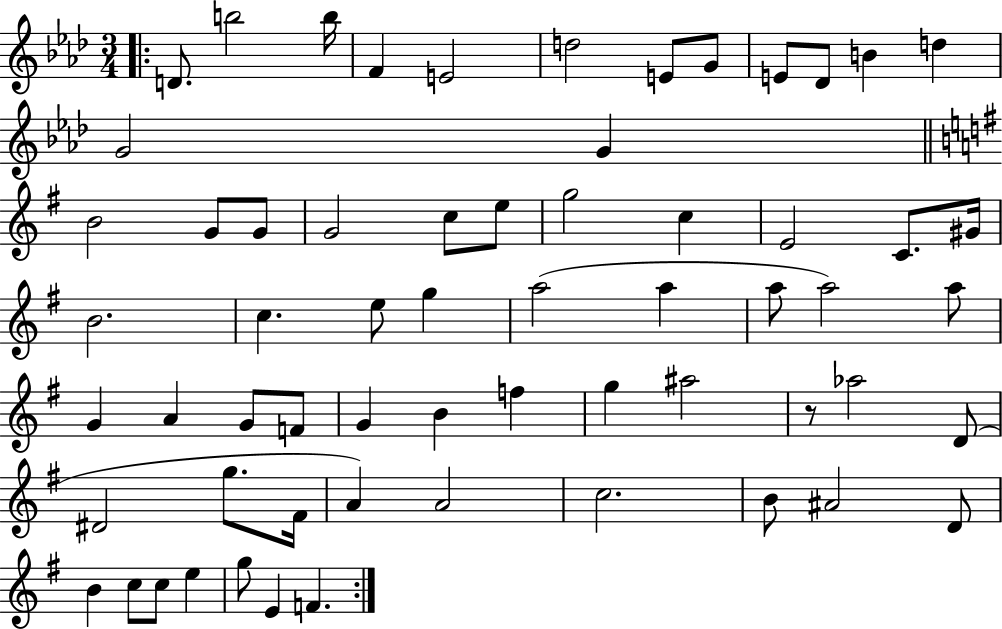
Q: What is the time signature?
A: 3/4